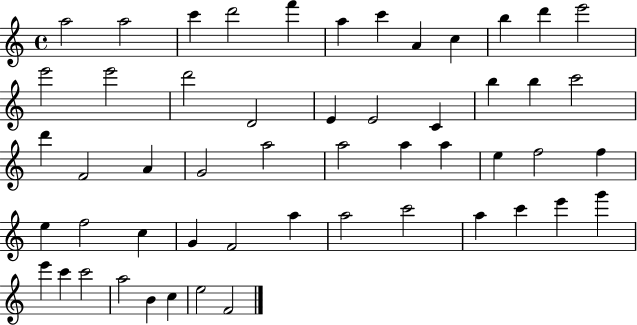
X:1
T:
M:C
L:1/8
K:C
a4 a4 | c'2 d'4 f'2 | a2 c'2 A2 c2 | b2 d'2 e'4 |
e'4 e'4 | d'4 D4 | E2 E4 C2 | b2 b2 c'4 |
d'2 F4 A2 | G4 a4 | a4 a2 a2 | e2 f4 f2 |
e2 f4 c2 | G2 F4 a2 | a4 c'4 | a2 c'2 e'2 g'2 |
e'2 c'2 c'4 | a4 B2 c2 | e4 F4 |]